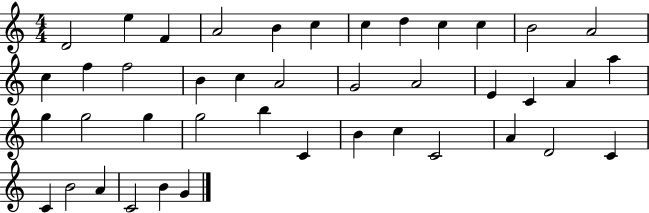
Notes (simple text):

D4/h E5/q F4/q A4/h B4/q C5/q C5/q D5/q C5/q C5/q B4/h A4/h C5/q F5/q F5/h B4/q C5/q A4/h G4/h A4/h E4/q C4/q A4/q A5/q G5/q G5/h G5/q G5/h B5/q C4/q B4/q C5/q C4/h A4/q D4/h C4/q C4/q B4/h A4/q C4/h B4/q G4/q